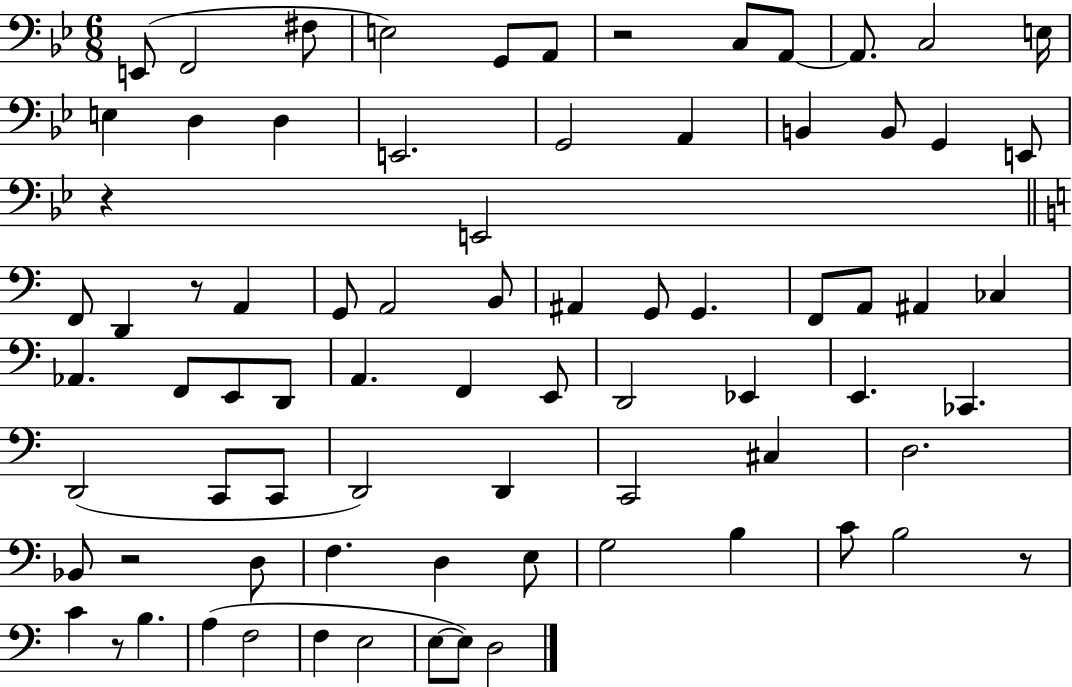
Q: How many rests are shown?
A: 6